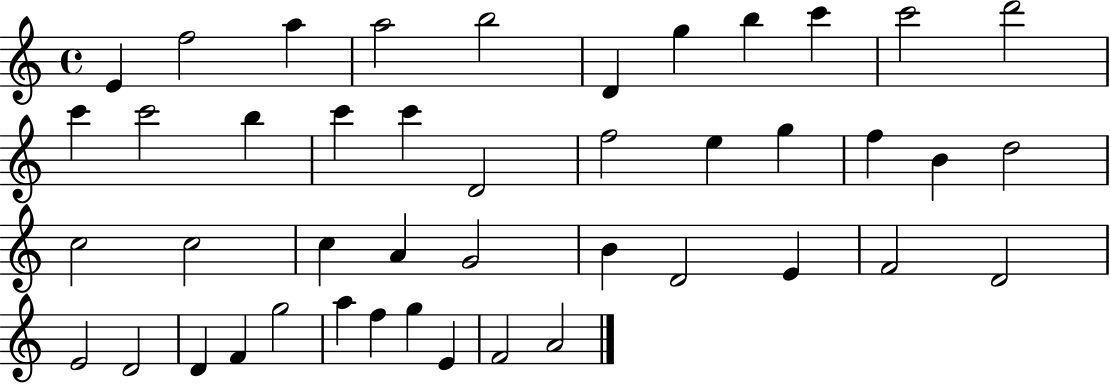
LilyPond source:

{
  \clef treble
  \time 4/4
  \defaultTimeSignature
  \key c \major
  e'4 f''2 a''4 | a''2 b''2 | d'4 g''4 b''4 c'''4 | c'''2 d'''2 | \break c'''4 c'''2 b''4 | c'''4 c'''4 d'2 | f''2 e''4 g''4 | f''4 b'4 d''2 | \break c''2 c''2 | c''4 a'4 g'2 | b'4 d'2 e'4 | f'2 d'2 | \break e'2 d'2 | d'4 f'4 g''2 | a''4 f''4 g''4 e'4 | f'2 a'2 | \break \bar "|."
}